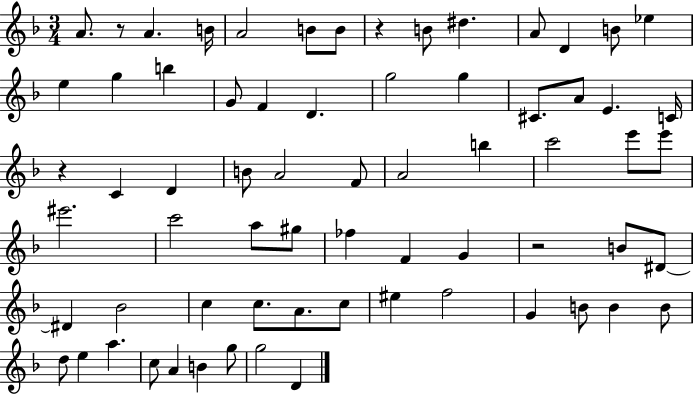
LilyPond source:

{
  \clef treble
  \numericTimeSignature
  \time 3/4
  \key f \major
  a'8. r8 a'4. b'16 | a'2 b'8 b'8 | r4 b'8 dis''4. | a'8 d'4 b'8 ees''4 | \break e''4 g''4 b''4 | g'8 f'4 d'4. | g''2 g''4 | cis'8. a'8 e'4. c'16 | \break r4 c'4 d'4 | b'8 a'2 f'8 | a'2 b''4 | c'''2 e'''8 e'''8 | \break eis'''2. | c'''2 a''8 gis''8 | fes''4 f'4 g'4 | r2 b'8 dis'8~ | \break dis'4 bes'2 | c''4 c''8. a'8. c''8 | eis''4 f''2 | g'4 b'8 b'4 b'8 | \break d''8 e''4 a''4. | c''8 a'4 b'4 g''8 | g''2 d'4 | \bar "|."
}